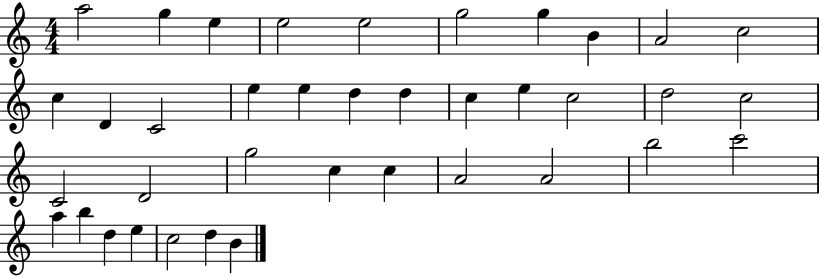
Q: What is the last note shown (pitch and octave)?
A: B4